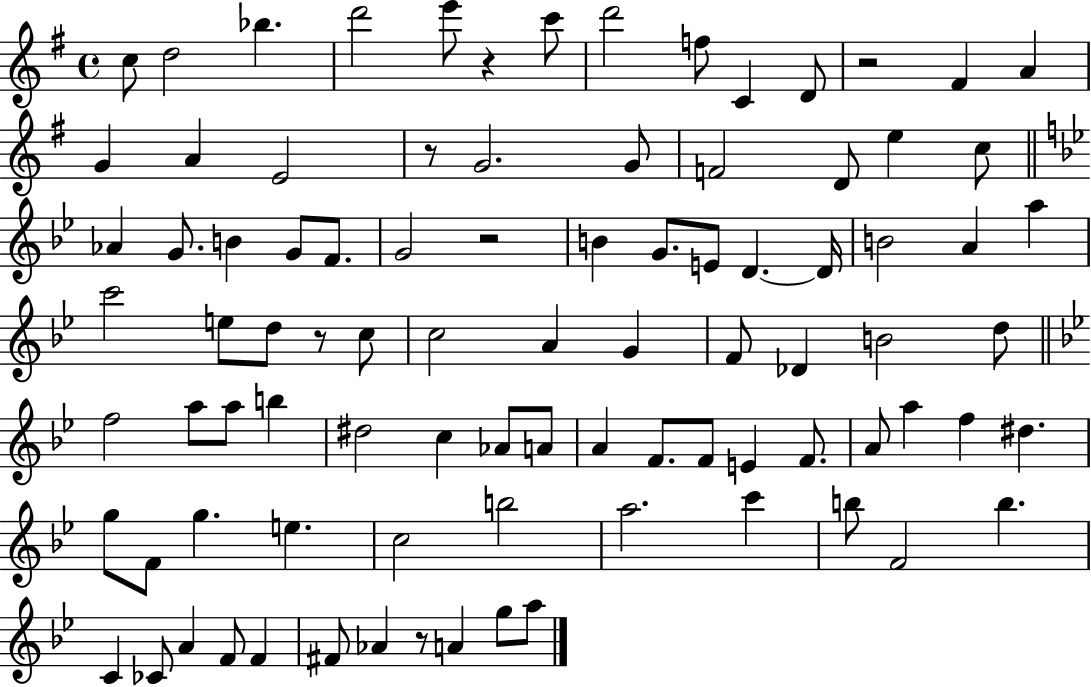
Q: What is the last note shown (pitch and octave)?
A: A5